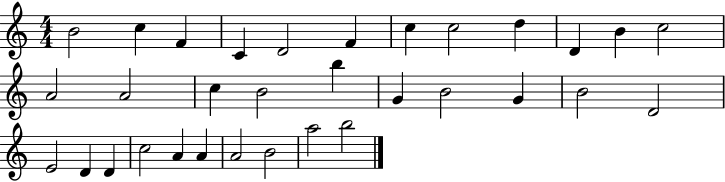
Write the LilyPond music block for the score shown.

{
  \clef treble
  \numericTimeSignature
  \time 4/4
  \key c \major
  b'2 c''4 f'4 | c'4 d'2 f'4 | c''4 c''2 d''4 | d'4 b'4 c''2 | \break a'2 a'2 | c''4 b'2 b''4 | g'4 b'2 g'4 | b'2 d'2 | \break e'2 d'4 d'4 | c''2 a'4 a'4 | a'2 b'2 | a''2 b''2 | \break \bar "|."
}